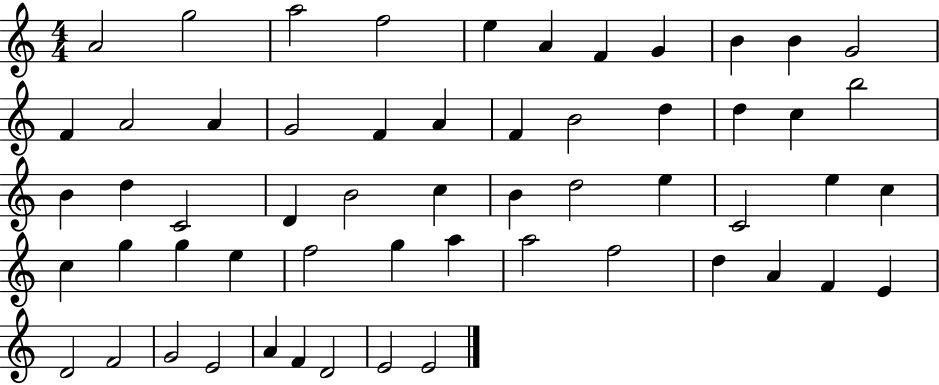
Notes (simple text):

A4/h G5/h A5/h F5/h E5/q A4/q F4/q G4/q B4/q B4/q G4/h F4/q A4/h A4/q G4/h F4/q A4/q F4/q B4/h D5/q D5/q C5/q B5/h B4/q D5/q C4/h D4/q B4/h C5/q B4/q D5/h E5/q C4/h E5/q C5/q C5/q G5/q G5/q E5/q F5/h G5/q A5/q A5/h F5/h D5/q A4/q F4/q E4/q D4/h F4/h G4/h E4/h A4/q F4/q D4/h E4/h E4/h